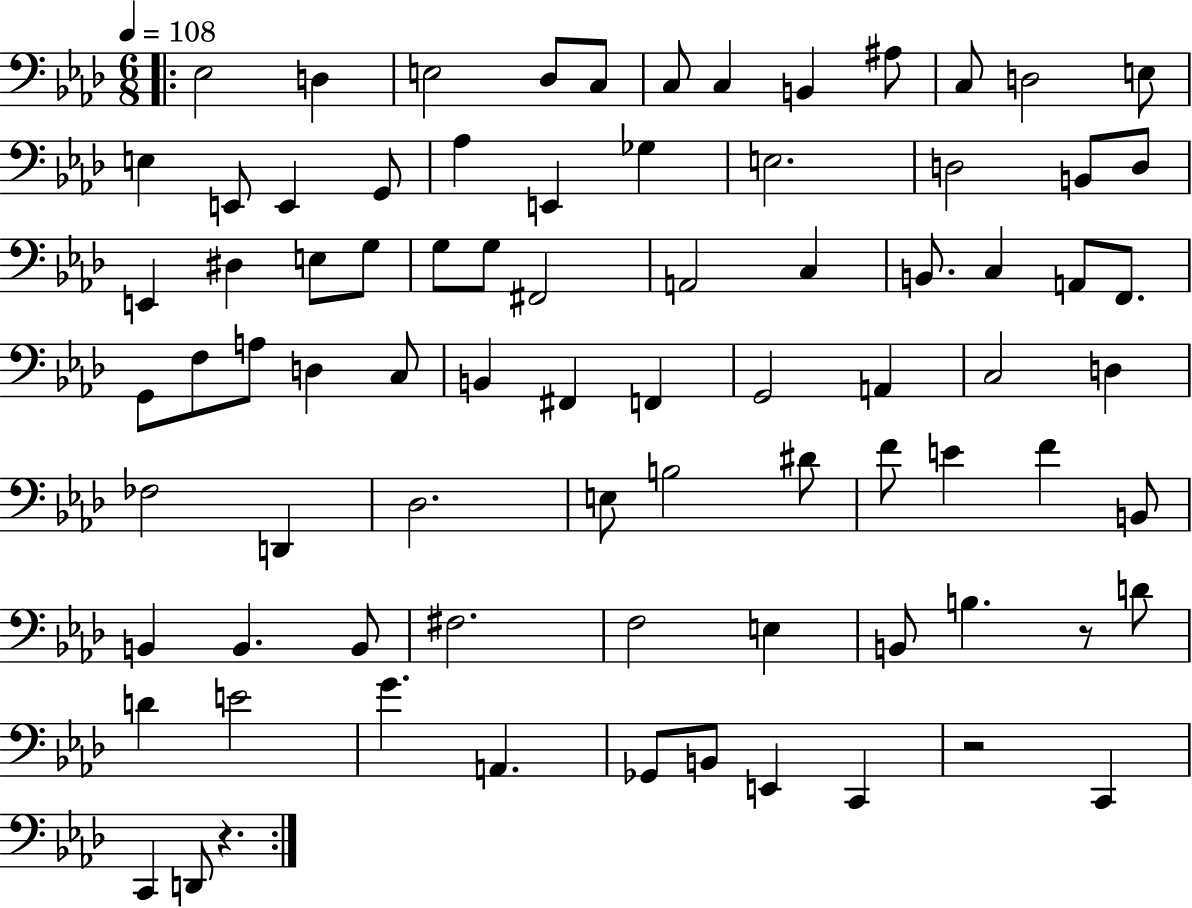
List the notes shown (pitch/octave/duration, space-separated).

Eb3/h D3/q E3/h Db3/e C3/e C3/e C3/q B2/q A#3/e C3/e D3/h E3/e E3/q E2/e E2/q G2/e Ab3/q E2/q Gb3/q E3/h. D3/h B2/e D3/e E2/q D#3/q E3/e G3/e G3/e G3/e F#2/h A2/h C3/q B2/e. C3/q A2/e F2/e. G2/e F3/e A3/e D3/q C3/e B2/q F#2/q F2/q G2/h A2/q C3/h D3/q Fb3/h D2/q Db3/h. E3/e B3/h D#4/e F4/e E4/q F4/q B2/e B2/q B2/q. B2/e F#3/h. F3/h E3/q B2/e B3/q. R/e D4/e D4/q E4/h G4/q. A2/q. Gb2/e B2/e E2/q C2/q R/h C2/q C2/q D2/e R/q.